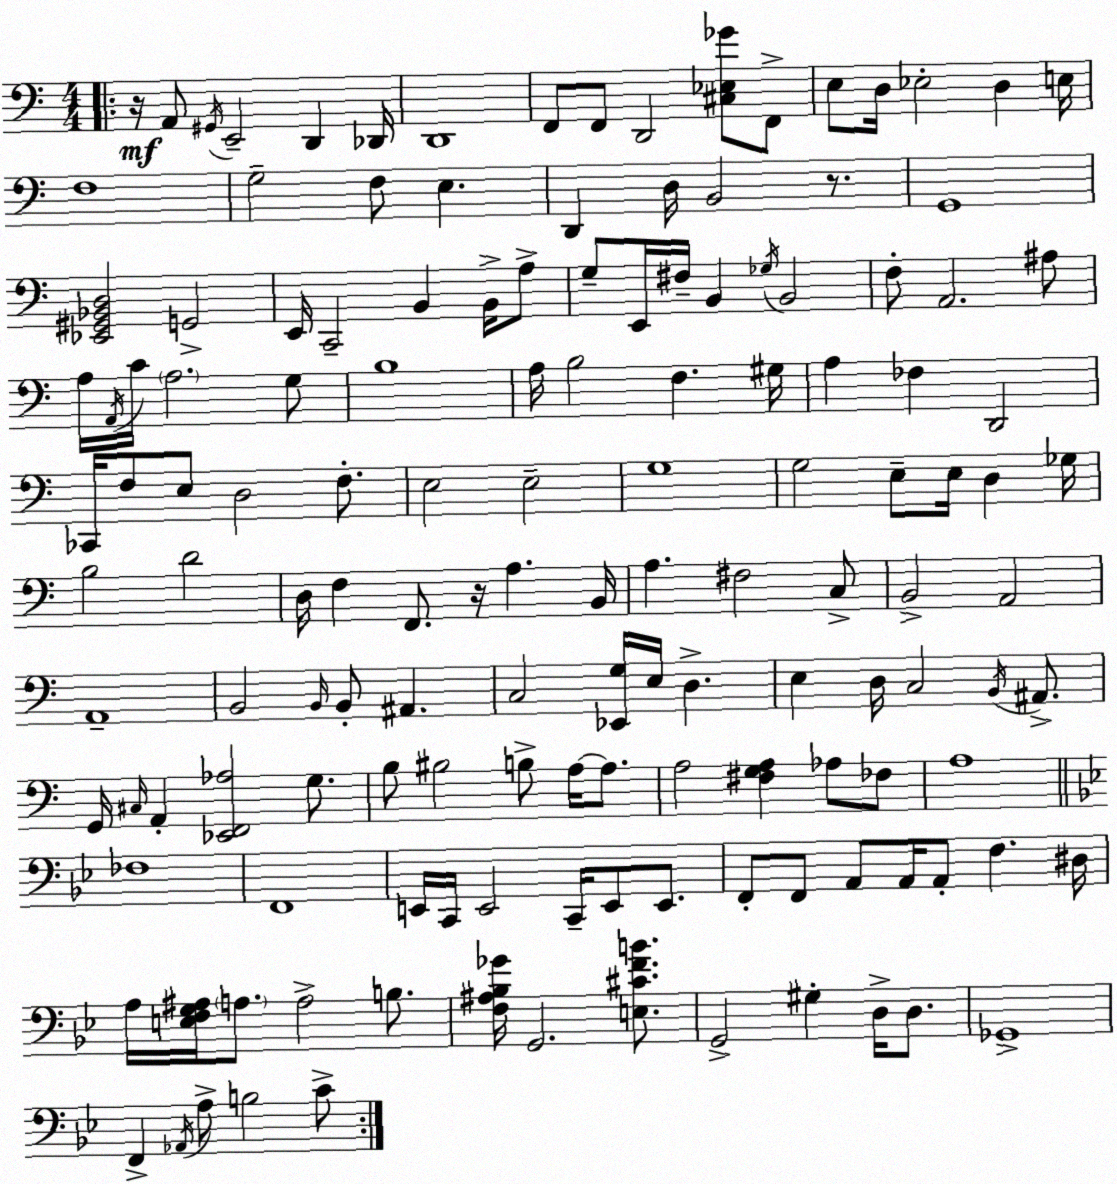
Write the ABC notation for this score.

X:1
T:
M:4/4
L:1/8
K:C clef=bass
|: !mf!z/2 A,, {/^G,,/2} !tenuto!E,,4 D,,2 _D,,/2 | D,,8 | F,, F,, D,,4 [^C,_E,_G] !accent!F,, | E, D,/2 ._E,4 D,2 =E,/2 |
F,8 | !tenuto!G,4 F, E,3 | D,,2 D,/2 B,,4 z3/2 | G,,8 |
[_E,,^G,,_B,,D,]4 !accent!=G,,4 | E,,/2 !tenuto!C,,4 B,,2 !accent!B,,/2 !accent!A, | !tenuto!G, E,,/2 !tenuto!^F,/2 B,,2 {/_G,/2} B,,4 | .F, A,,6 ^A, |
A,/2 {/A,,/2} C/2 A,6 G, | B,8 | A,/2 B,4 F,3 ^G,/2 | A,2 _F,2 D,,4 |
_C,,/2 F, E, D,4 .F,3/2 | E,4 !tenuto!E,4 | G,8 | G,4 !tenuto!E, E,/2 D,2 _G,/2 |
B,4 D4 | D,/2 F,2 F,,3/2 z/2 A,3 B,,/2 | A,3 ^F,4 !accent!C, | !accent!B,,4 A,,4 |
!tenuto!A,,8 | B,,4 {B,,/2} .B,, ^A,,3 | C,4 [_E,,G,]/2 =E,/2 !accent!D,3 | E,2 D,/2 C,4 {/B,,/2} !accent!^A,,3/2 |
G,,/2 {^C,/2} .A,,2 [_E,,F,,_A,]4 G,3/2 | B, ^B,4 !accent!=B, A,/2- A,3/2 | A,4 [^F,G,A,]2 _A, _F, | A,8 ||
K:Gm clef=bass
_F,8 | F,,8 | =E,,/2 C,,/2 =E,,4 !tenuto!C,,/2 =E,, =E,,3/2 | .F,, F,, A,, A,,/2 .A,, F,3 ^D,/2 |
A,/2 [=E,F,G,^A,]/2 =A,3/2 !accent!=A,4 =B,3/2 | [F,^A,B,_G]/2 =G,,6 [=E,^CF=B]3/2 | !accent!G,,4 .^G,2 !accent!D,/2 D,3/2 | !accent!_G,,8 |
!accent!F,,2 {/_A,,/2} !accent!=A, =B,4 !accent!C :|